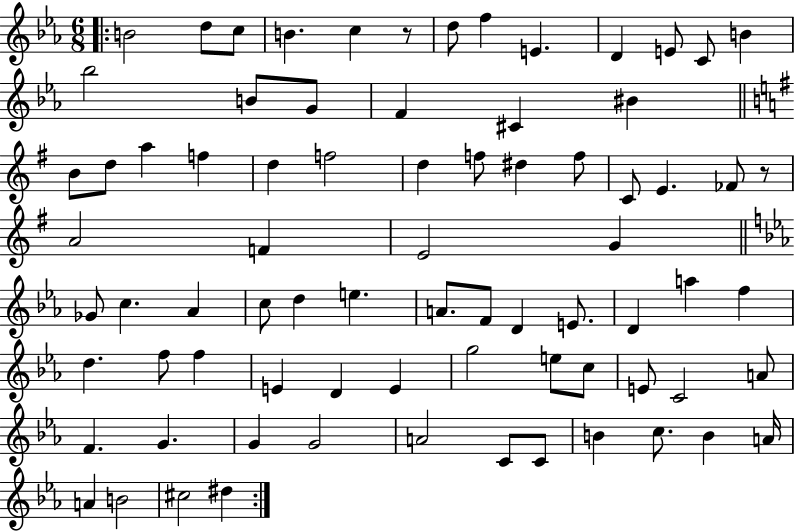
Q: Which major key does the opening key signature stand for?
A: Eb major